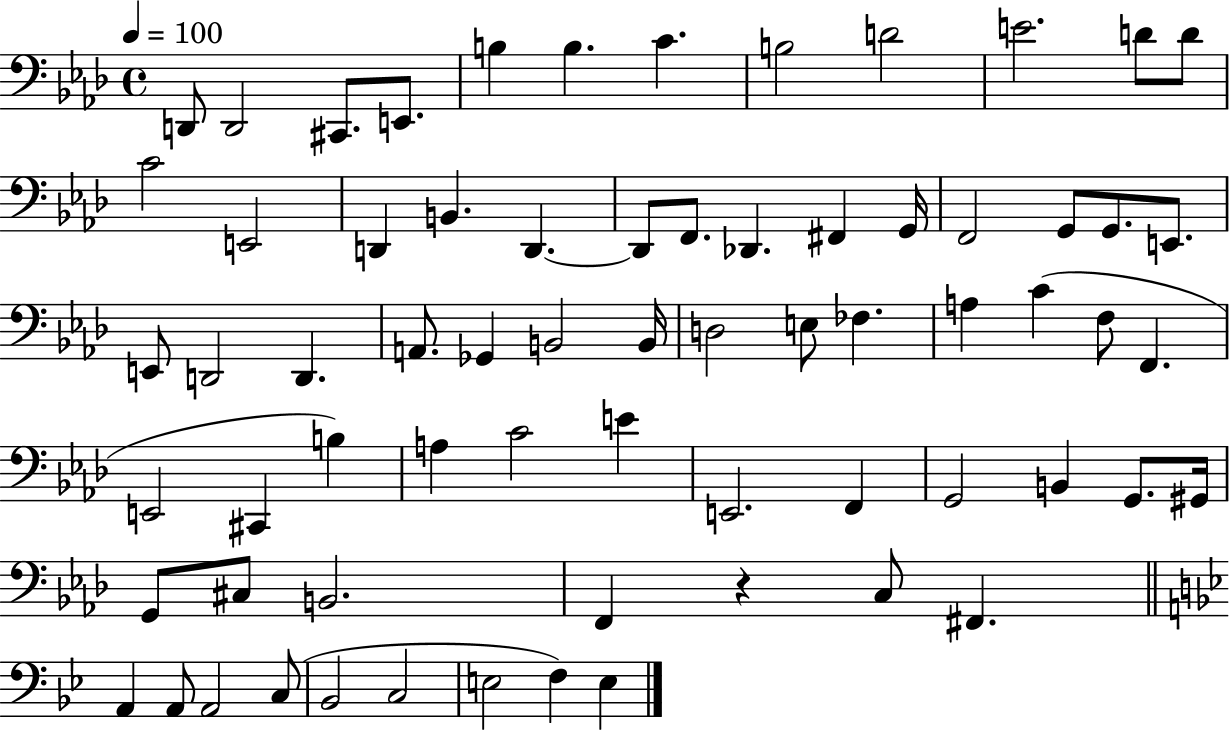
{
  \clef bass
  \time 4/4
  \defaultTimeSignature
  \key aes \major
  \tempo 4 = 100
  d,8 d,2 cis,8. e,8. | b4 b4. c'4. | b2 d'2 | e'2. d'8 d'8 | \break c'2 e,2 | d,4 b,4. d,4.~ | d,8 f,8. des,4. fis,4 g,16 | f,2 g,8 g,8. e,8. | \break e,8 d,2 d,4. | a,8. ges,4 b,2 b,16 | d2 e8 fes4. | a4 c'4( f8 f,4. | \break e,2 cis,4 b4) | a4 c'2 e'4 | e,2. f,4 | g,2 b,4 g,8. gis,16 | \break g,8 cis8 b,2. | f,4 r4 c8 fis,4. | \bar "||" \break \key bes \major a,4 a,8 a,2 c8( | bes,2 c2 | e2 f4) e4 | \bar "|."
}